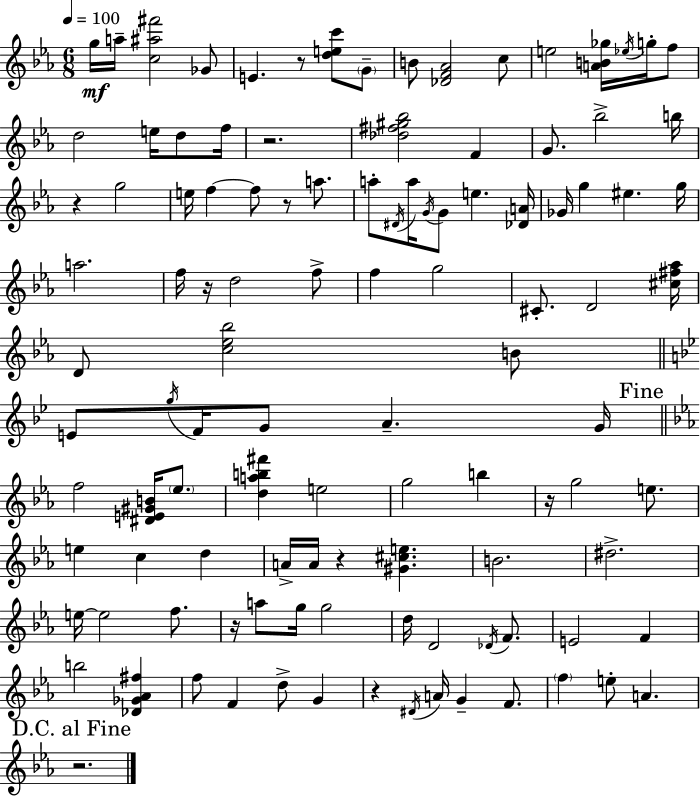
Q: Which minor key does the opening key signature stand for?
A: C minor